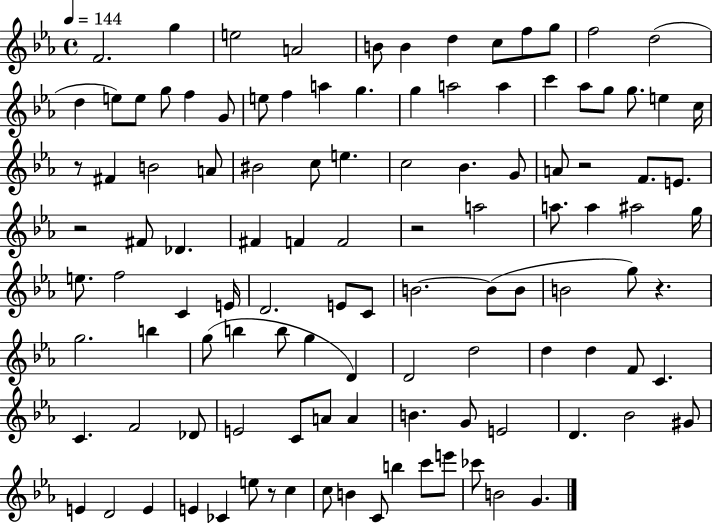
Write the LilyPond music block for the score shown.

{
  \clef treble
  \time 4/4
  \defaultTimeSignature
  \key ees \major
  \tempo 4 = 144
  f'2. g''4 | e''2 a'2 | b'8 b'4 d''4 c''8 f''8 g''8 | f''2 d''2( | \break d''4 e''8) e''8 g''8 f''4 g'8 | e''8 f''4 a''4 g''4. | g''4 a''2 a''4 | c'''4 aes''8 g''8 g''8. e''4 c''16 | \break r8 fis'4 b'2 a'8 | bis'2 c''8 e''4. | c''2 bes'4. g'8 | a'8 r2 f'8. e'8. | \break r2 fis'8 des'4. | fis'4 f'4 f'2 | r2 a''2 | a''8. a''4 ais''2 g''16 | \break e''8. f''2 c'4 e'16 | d'2. e'8 c'8 | b'2.~ b'8( b'8 | b'2 g''8) r4. | \break g''2. b''4 | g''8( b''4 b''8 g''4 d'4) | d'2 d''2 | d''4 d''4 f'8 c'4. | \break c'4. f'2 des'8 | e'2 c'8 a'8 a'4 | b'4. g'8 e'2 | d'4. bes'2 gis'8 | \break e'4 d'2 e'4 | e'4 ces'4 e''8 r8 c''4 | c''8 b'4 c'8 b''4 c'''8 e'''8 | ces'''8 b'2 g'4. | \break \bar "|."
}